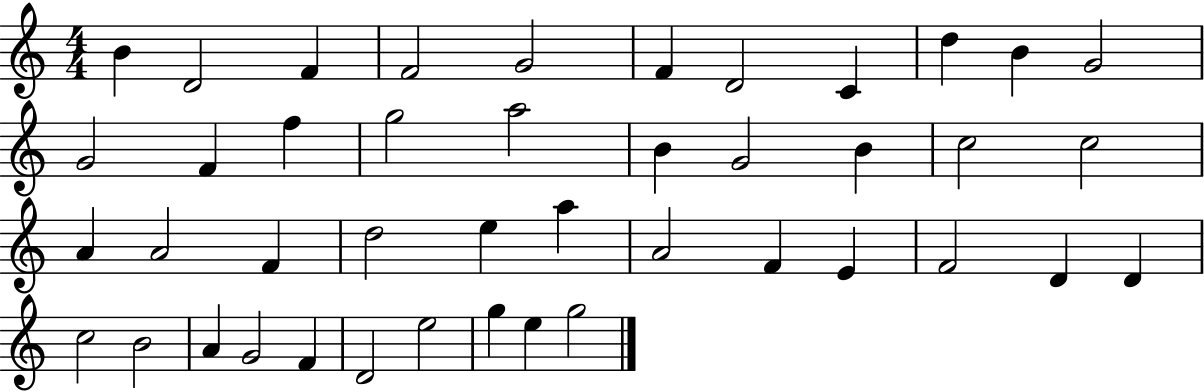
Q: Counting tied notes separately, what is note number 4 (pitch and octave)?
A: F4